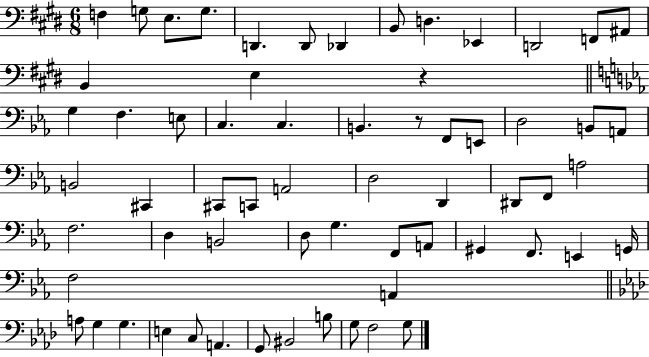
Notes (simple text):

F3/q G3/e E3/e. G3/e. D2/q. D2/e Db2/q B2/e D3/q. Eb2/q D2/h F2/e A#2/e B2/q E3/q R/q G3/q F3/q. E3/e C3/q. C3/q. B2/q. R/e F2/e E2/e D3/h B2/e A2/e B2/h C#2/q C#2/e C2/e A2/h D3/h D2/q D#2/e F2/e A3/h F3/h. D3/q B2/h D3/e G3/q. F2/e A2/e G#2/q F2/e. E2/q G2/s F3/h A2/q A3/e G3/q G3/q. E3/q C3/e A2/q. G2/e B#2/h B3/e G3/e F3/h G3/e